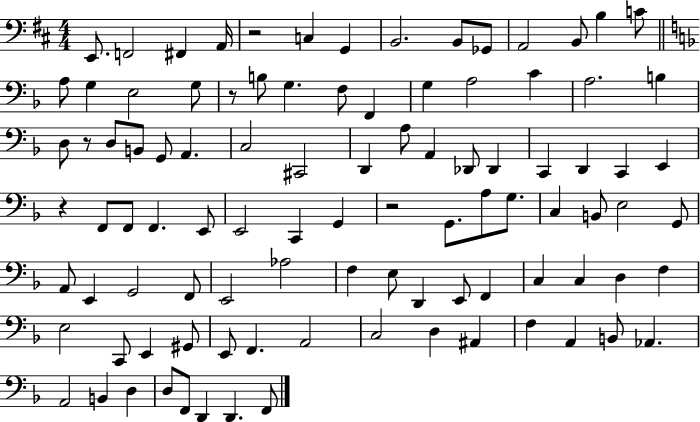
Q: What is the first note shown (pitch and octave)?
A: E2